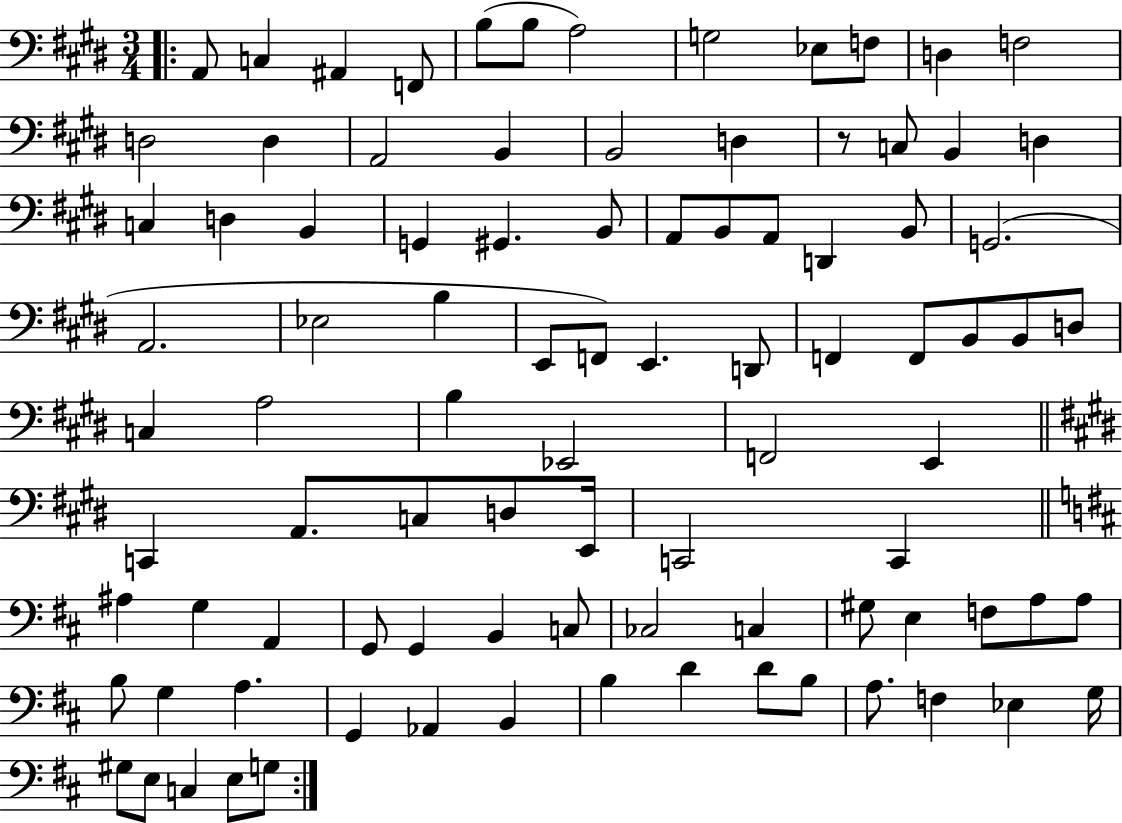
X:1
T:
M:3/4
L:1/8
K:E clef=bass
|: A,, =C,2 ^A,,2 =F,, | (B, B, A,4) | =G,4 _E, =F, | =D,2 =F,4 |
=D,4 =D,2 | A,,4 B,,2 | B,,4 =D,2 | z =C, B,,2 =D,2 |
=C,2 =D,2 B,,2 | =G,,2 ^G,,3 B,, | A,, B,, A,, =D,,2 B,, | (=G,,6 |
A,,6 | _E,4 B,2 | E,, =F,,) E,,3 =D,, | =F,,2 =F,, B,, B,, =D, |
=C,2 A,4 | B,2 _E,,4 | =F,,4 E,,2 ||
K:E clef=bass
=C,,2 A,,3/2 =C, =D, E,,/2 | =C,,4 =C,,2 ||
K:Bm clef=bass
^A,2 G,2 =A,,2 | G,, G,,2 B,,2 =C, | _C,4 =C,2 | ^G, E,2 =F, A, A, |
B, G,2 A,3 | G,,2 _A,,2 B,,2 | B,2 D2 D B, | A,3/2 =F,2 _E,2 G,/2 |
^G, E, =C,2 E, =G, :|